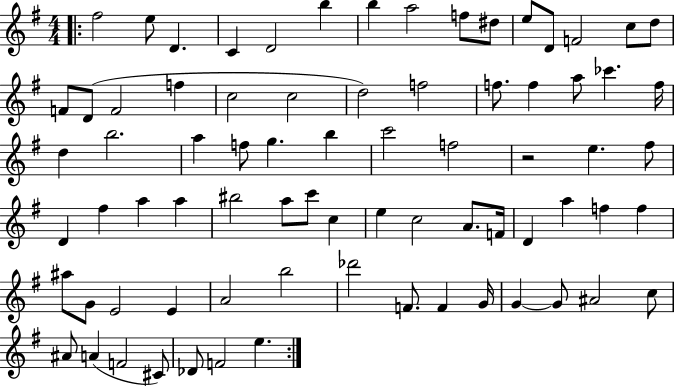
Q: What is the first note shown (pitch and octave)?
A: F#5